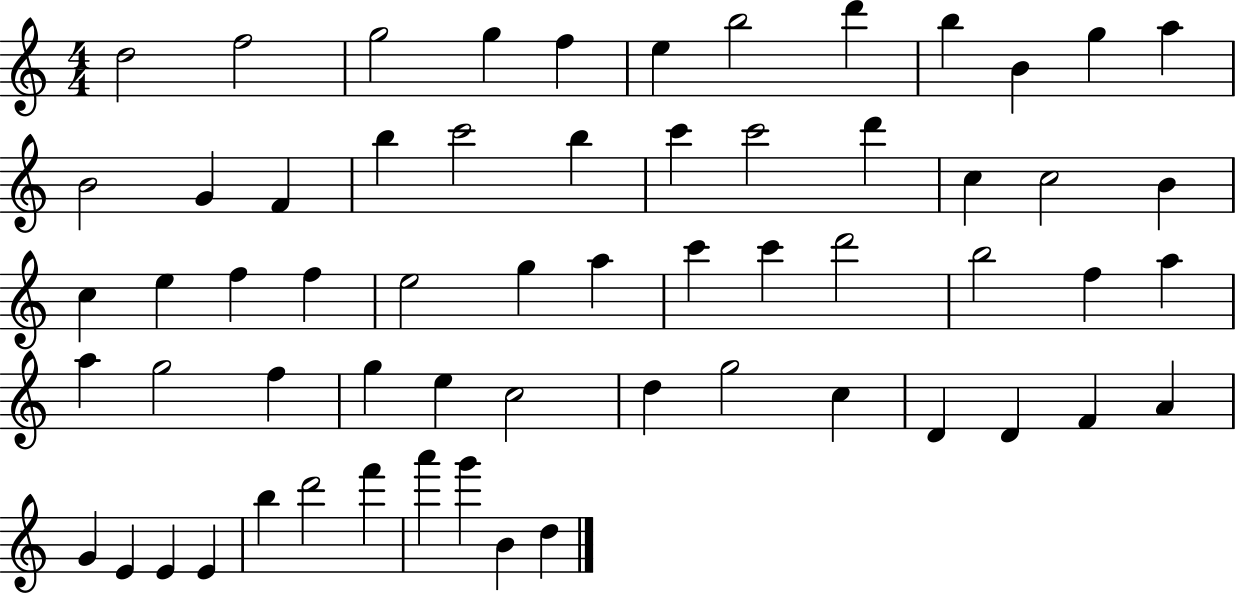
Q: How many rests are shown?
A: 0